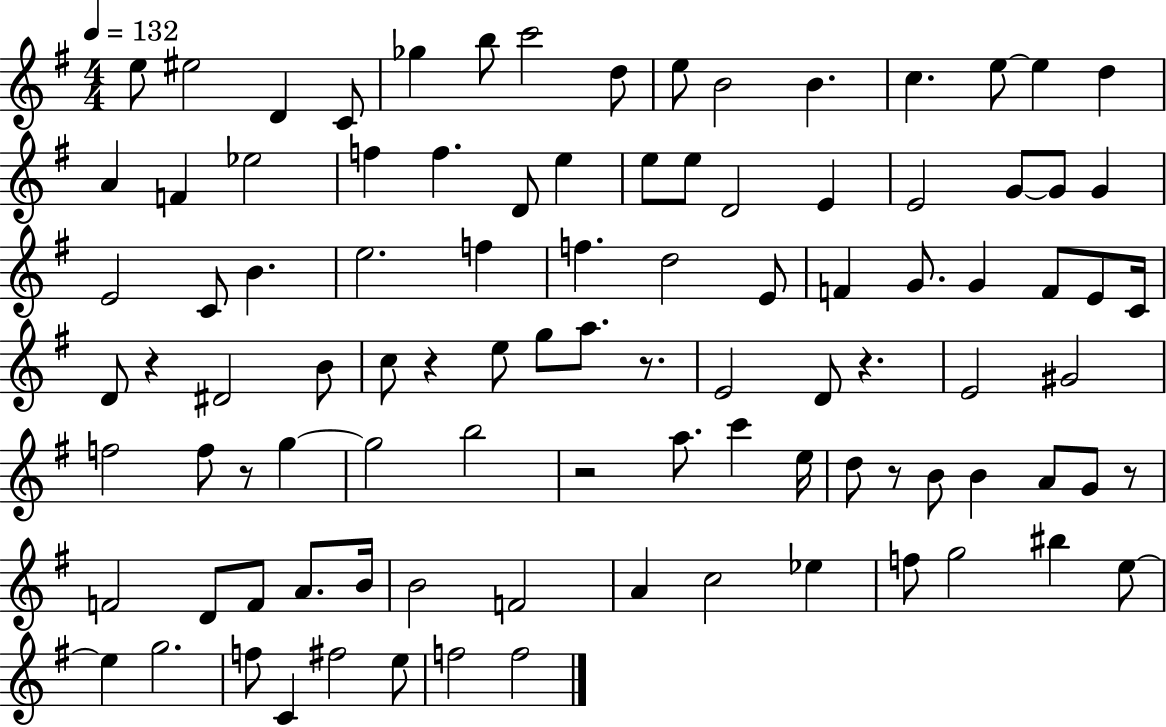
E5/e E#5/h D4/q C4/e Gb5/q B5/e C6/h D5/e E5/e B4/h B4/q. C5/q. E5/e E5/q D5/q A4/q F4/q Eb5/h F5/q F5/q. D4/e E5/q E5/e E5/e D4/h E4/q E4/h G4/e G4/e G4/q E4/h C4/e B4/q. E5/h. F5/q F5/q. D5/h E4/e F4/q G4/e. G4/q F4/e E4/e C4/s D4/e R/q D#4/h B4/e C5/e R/q E5/e G5/e A5/e. R/e. E4/h D4/e R/q. E4/h G#4/h F5/h F5/e R/e G5/q G5/h B5/h R/h A5/e. C6/q E5/s D5/e R/e B4/e B4/q A4/e G4/e R/e F4/h D4/e F4/e A4/e. B4/s B4/h F4/h A4/q C5/h Eb5/q F5/e G5/h B#5/q E5/e E5/q G5/h. F5/e C4/q F#5/h E5/e F5/h F5/h